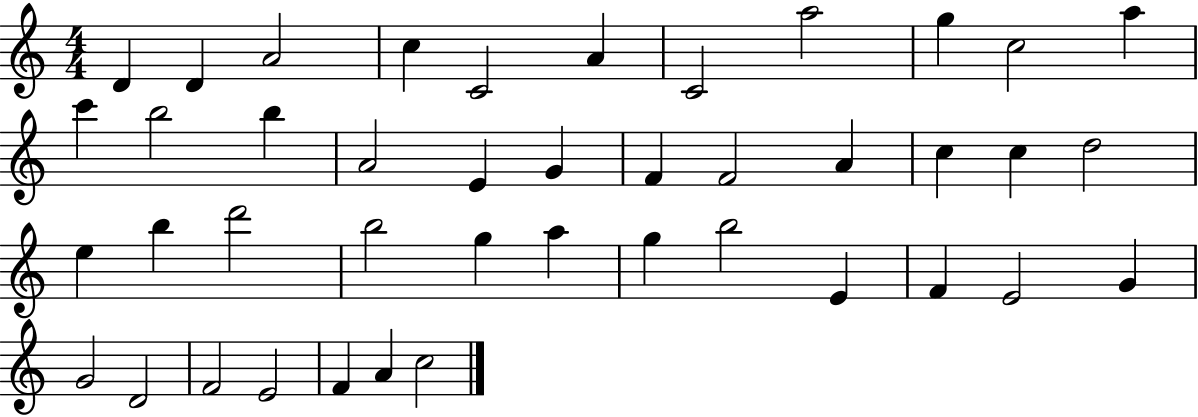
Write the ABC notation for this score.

X:1
T:
M:4/4
L:1/8
K:C
D2 D2 A4 | c2 C4 A2 | C4 a4 | g2 c4 a2 |
c'2 b4 b2 | A4 E2 G2 | F2 F4 A2 | c2 c2 d4 |
e2 b2 d'4 | b4 g2 a2 | g2 b4 E2 | F2 E4 G2 |
G4 D4 | F4 E4 | F2 A2 c4 |]